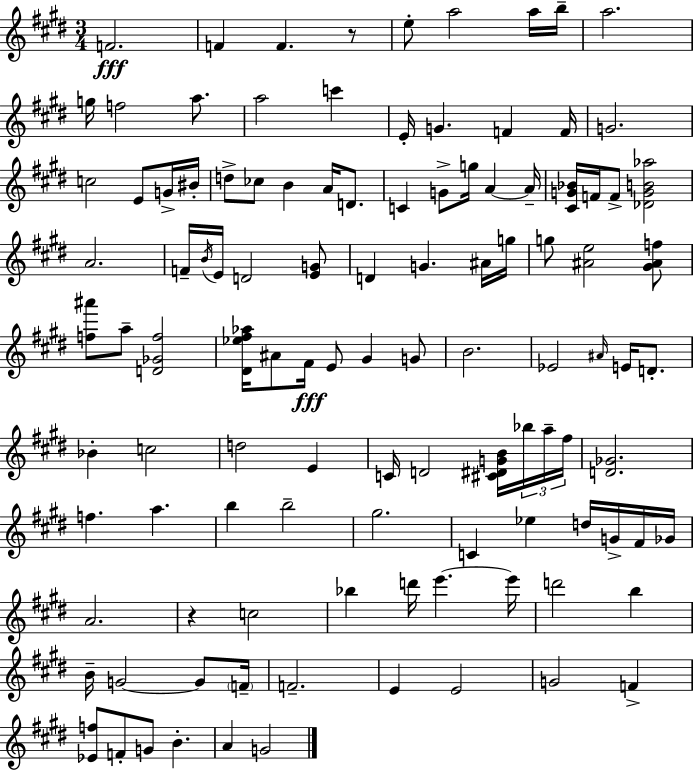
X:1
T:
M:3/4
L:1/8
K:E
!fff!=F6 | =F2 =F3 z | .e a4 a/2 !tenuto!b/2 | a6 |
=g/2 =f4 a3/2 | a4 =c'2 | .E/2 =G3 =F2 =F/2 | =G6 |
=c4 E !accent!=G/2 .^B/2 | !accent!=d _c B2 A/2 =D3/2 | =C2 !accent!=G =g/2 A2- !tenuto!A/2 | [C=G_B]/2 =F/2 !accent!=F [_D=G=B_a]4 |
A6 | !tenuto!=F/2 {/B/2} E/2 =D4 [E=G] | =D2 =G3 ^A/2 =g/2 | =g [^Ae]4 [^G^A=f] |
[=f^a'] !tenuto!=a [=D_G=f]4 | [D_ef_a]/2 ^A !fff!F/2 =E G2 =G | B6 | _E4 {^A/2} =E/2 .=D3/2 |
._B2 =c4 | =d4 E2 | =C/2 =D4 [^C^D=GB]/2 (3_b/2 !tenuto!a/2 f/2 | [=D_G]6 |
=f3 a3 | b2 !tenuto!b4 | g6 | =C2 _e2 =d/2 !accent!=G/2 F/2 _G/2 |
A6 | z2 =c4 | _b2 =d'/2 e'3- e'/2 | =d'4 b2 |
!tenuto!B/2 =G4- =G !tenuto!=F/2 | !tenuto!=F6 | E2 E4 | =G4 !accent!=F2 |
[_E=f] .=F =G .B3 | A2 =G4 |]